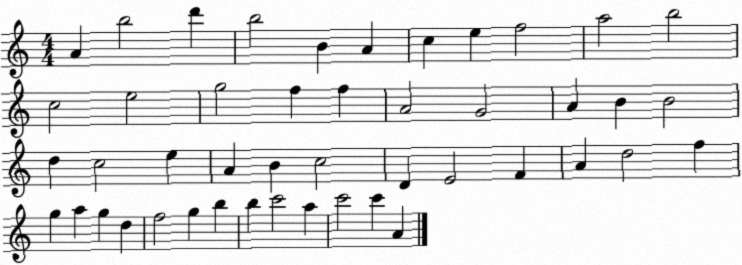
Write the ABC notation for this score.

X:1
T:
M:4/4
L:1/8
K:C
A2 b4 d'2 | b4 B2 A2 | c2 e2 f4 | a4 b4 |
c4 e4 | g4 f2 f2 | A4 G4 | A2 B2 B4 |
d2 c4 e2 | A2 B2 c4 | D2 E4 F2 | A2 d4 f2 |
g2 a2 g2 d2 | f4 g2 b2 | b2 c'4 a2 | c'4 c'2 A2 |]